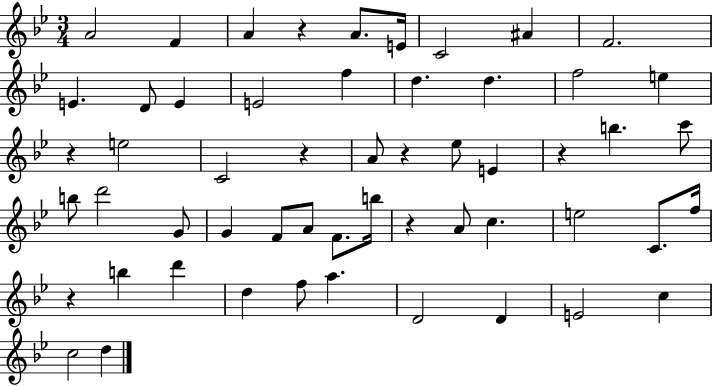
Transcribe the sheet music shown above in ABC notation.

X:1
T:
M:3/4
L:1/8
K:Bb
A4 F2 | A2 z2 A3/2 =E/2 | C4 ^A2 | F6 |
=E3 D =E2 | =E4 f2 | d3 d3 | f4 =e2 |
z2 =e4 | C4 z2 | A z2 e =E2 | z2 =b3 c' |
=b d'4 G | G2 F A F3/2 =b/2 | z2 A c3 | =e4 C3/2 f/2 |
z2 =b2 d'2 | d2 f a3 | D4 D2 | =E4 c2 |
c4 d2 |]